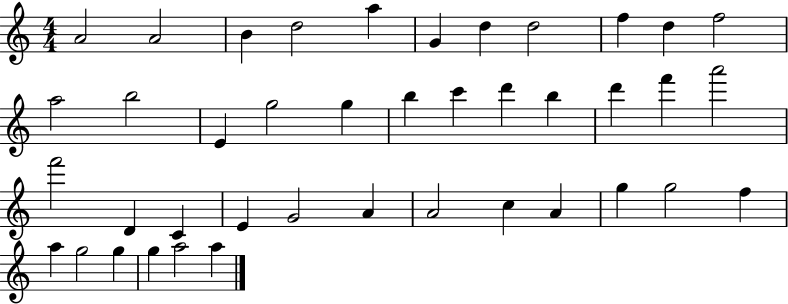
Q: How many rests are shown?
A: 0